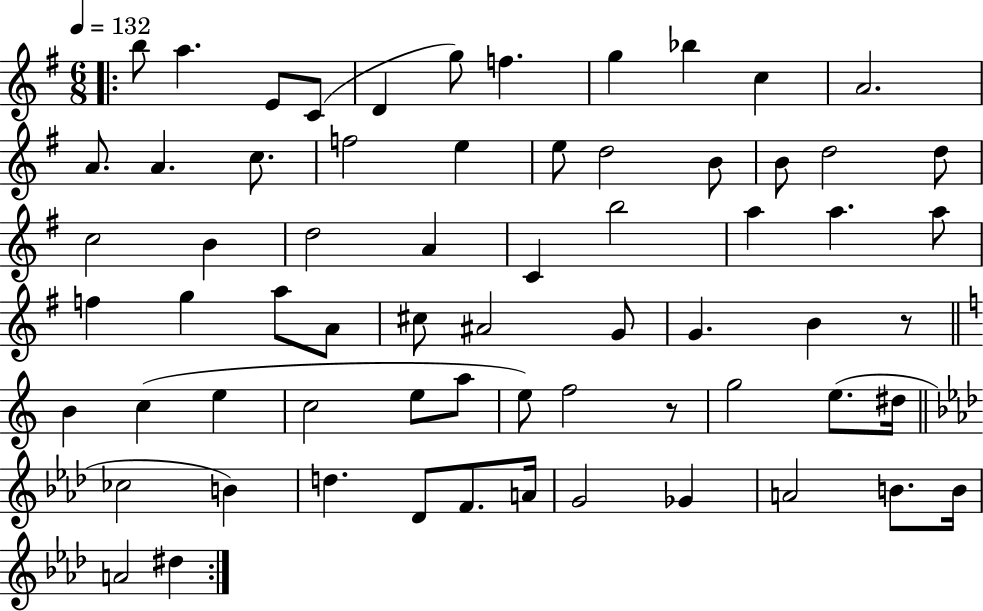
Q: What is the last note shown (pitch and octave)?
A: D#5